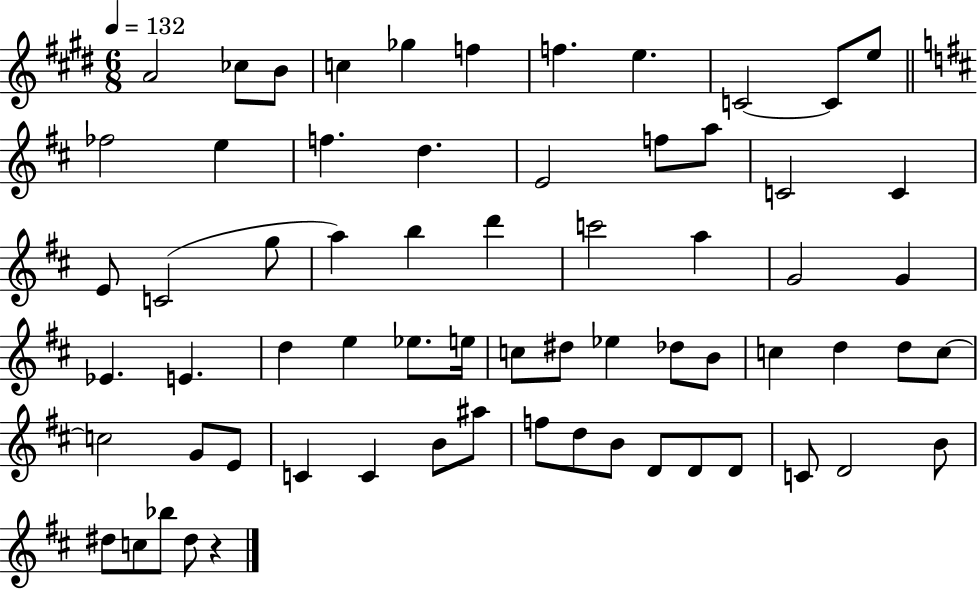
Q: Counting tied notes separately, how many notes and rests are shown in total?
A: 66